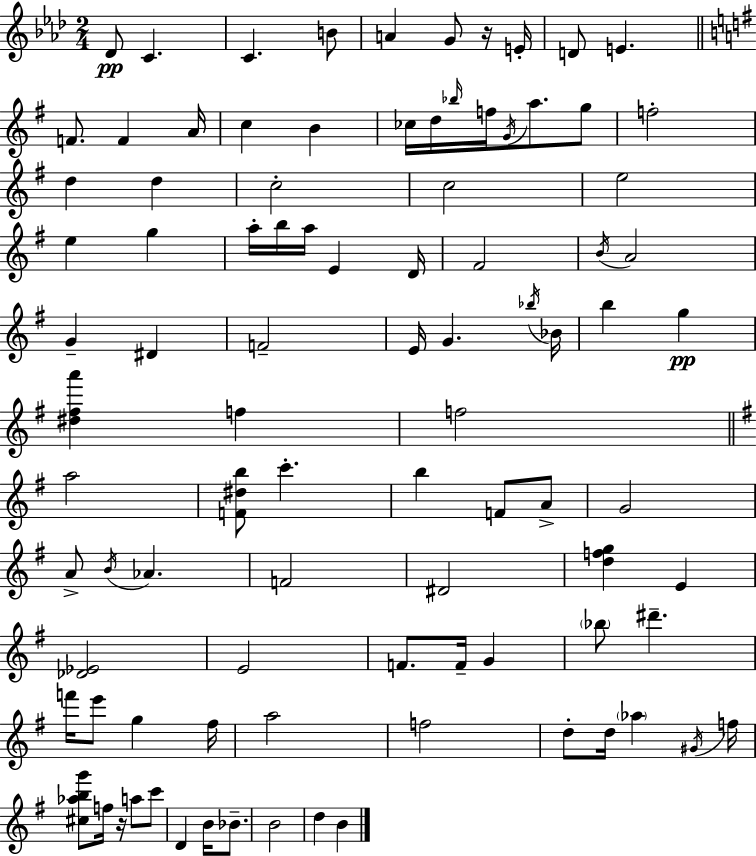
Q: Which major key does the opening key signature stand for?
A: Ab major